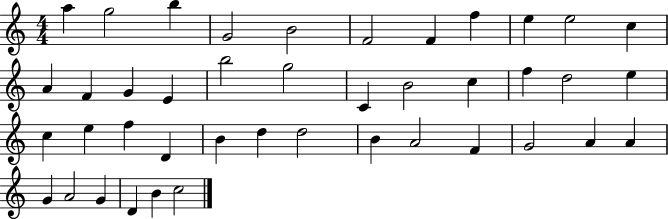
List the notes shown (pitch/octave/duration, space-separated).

A5/q G5/h B5/q G4/h B4/h F4/h F4/q F5/q E5/q E5/h C5/q A4/q F4/q G4/q E4/q B5/h G5/h C4/q B4/h C5/q F5/q D5/h E5/q C5/q E5/q F5/q D4/q B4/q D5/q D5/h B4/q A4/h F4/q G4/h A4/q A4/q G4/q A4/h G4/q D4/q B4/q C5/h